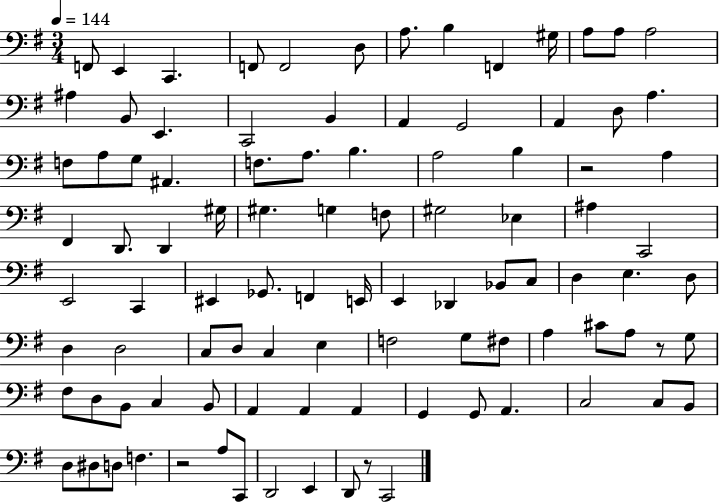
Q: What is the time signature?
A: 3/4